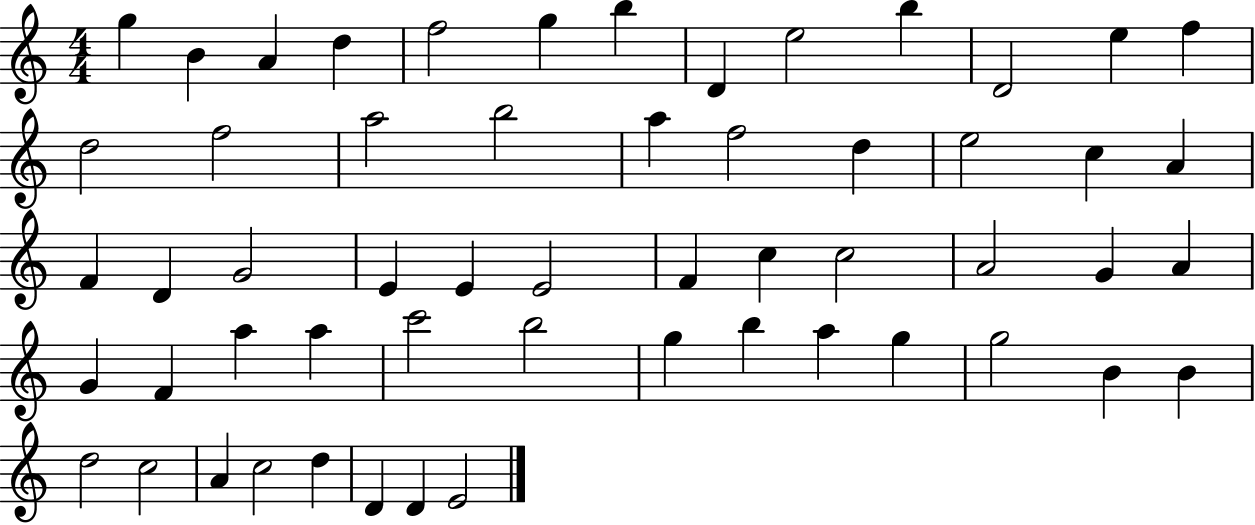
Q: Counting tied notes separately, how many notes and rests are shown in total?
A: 56